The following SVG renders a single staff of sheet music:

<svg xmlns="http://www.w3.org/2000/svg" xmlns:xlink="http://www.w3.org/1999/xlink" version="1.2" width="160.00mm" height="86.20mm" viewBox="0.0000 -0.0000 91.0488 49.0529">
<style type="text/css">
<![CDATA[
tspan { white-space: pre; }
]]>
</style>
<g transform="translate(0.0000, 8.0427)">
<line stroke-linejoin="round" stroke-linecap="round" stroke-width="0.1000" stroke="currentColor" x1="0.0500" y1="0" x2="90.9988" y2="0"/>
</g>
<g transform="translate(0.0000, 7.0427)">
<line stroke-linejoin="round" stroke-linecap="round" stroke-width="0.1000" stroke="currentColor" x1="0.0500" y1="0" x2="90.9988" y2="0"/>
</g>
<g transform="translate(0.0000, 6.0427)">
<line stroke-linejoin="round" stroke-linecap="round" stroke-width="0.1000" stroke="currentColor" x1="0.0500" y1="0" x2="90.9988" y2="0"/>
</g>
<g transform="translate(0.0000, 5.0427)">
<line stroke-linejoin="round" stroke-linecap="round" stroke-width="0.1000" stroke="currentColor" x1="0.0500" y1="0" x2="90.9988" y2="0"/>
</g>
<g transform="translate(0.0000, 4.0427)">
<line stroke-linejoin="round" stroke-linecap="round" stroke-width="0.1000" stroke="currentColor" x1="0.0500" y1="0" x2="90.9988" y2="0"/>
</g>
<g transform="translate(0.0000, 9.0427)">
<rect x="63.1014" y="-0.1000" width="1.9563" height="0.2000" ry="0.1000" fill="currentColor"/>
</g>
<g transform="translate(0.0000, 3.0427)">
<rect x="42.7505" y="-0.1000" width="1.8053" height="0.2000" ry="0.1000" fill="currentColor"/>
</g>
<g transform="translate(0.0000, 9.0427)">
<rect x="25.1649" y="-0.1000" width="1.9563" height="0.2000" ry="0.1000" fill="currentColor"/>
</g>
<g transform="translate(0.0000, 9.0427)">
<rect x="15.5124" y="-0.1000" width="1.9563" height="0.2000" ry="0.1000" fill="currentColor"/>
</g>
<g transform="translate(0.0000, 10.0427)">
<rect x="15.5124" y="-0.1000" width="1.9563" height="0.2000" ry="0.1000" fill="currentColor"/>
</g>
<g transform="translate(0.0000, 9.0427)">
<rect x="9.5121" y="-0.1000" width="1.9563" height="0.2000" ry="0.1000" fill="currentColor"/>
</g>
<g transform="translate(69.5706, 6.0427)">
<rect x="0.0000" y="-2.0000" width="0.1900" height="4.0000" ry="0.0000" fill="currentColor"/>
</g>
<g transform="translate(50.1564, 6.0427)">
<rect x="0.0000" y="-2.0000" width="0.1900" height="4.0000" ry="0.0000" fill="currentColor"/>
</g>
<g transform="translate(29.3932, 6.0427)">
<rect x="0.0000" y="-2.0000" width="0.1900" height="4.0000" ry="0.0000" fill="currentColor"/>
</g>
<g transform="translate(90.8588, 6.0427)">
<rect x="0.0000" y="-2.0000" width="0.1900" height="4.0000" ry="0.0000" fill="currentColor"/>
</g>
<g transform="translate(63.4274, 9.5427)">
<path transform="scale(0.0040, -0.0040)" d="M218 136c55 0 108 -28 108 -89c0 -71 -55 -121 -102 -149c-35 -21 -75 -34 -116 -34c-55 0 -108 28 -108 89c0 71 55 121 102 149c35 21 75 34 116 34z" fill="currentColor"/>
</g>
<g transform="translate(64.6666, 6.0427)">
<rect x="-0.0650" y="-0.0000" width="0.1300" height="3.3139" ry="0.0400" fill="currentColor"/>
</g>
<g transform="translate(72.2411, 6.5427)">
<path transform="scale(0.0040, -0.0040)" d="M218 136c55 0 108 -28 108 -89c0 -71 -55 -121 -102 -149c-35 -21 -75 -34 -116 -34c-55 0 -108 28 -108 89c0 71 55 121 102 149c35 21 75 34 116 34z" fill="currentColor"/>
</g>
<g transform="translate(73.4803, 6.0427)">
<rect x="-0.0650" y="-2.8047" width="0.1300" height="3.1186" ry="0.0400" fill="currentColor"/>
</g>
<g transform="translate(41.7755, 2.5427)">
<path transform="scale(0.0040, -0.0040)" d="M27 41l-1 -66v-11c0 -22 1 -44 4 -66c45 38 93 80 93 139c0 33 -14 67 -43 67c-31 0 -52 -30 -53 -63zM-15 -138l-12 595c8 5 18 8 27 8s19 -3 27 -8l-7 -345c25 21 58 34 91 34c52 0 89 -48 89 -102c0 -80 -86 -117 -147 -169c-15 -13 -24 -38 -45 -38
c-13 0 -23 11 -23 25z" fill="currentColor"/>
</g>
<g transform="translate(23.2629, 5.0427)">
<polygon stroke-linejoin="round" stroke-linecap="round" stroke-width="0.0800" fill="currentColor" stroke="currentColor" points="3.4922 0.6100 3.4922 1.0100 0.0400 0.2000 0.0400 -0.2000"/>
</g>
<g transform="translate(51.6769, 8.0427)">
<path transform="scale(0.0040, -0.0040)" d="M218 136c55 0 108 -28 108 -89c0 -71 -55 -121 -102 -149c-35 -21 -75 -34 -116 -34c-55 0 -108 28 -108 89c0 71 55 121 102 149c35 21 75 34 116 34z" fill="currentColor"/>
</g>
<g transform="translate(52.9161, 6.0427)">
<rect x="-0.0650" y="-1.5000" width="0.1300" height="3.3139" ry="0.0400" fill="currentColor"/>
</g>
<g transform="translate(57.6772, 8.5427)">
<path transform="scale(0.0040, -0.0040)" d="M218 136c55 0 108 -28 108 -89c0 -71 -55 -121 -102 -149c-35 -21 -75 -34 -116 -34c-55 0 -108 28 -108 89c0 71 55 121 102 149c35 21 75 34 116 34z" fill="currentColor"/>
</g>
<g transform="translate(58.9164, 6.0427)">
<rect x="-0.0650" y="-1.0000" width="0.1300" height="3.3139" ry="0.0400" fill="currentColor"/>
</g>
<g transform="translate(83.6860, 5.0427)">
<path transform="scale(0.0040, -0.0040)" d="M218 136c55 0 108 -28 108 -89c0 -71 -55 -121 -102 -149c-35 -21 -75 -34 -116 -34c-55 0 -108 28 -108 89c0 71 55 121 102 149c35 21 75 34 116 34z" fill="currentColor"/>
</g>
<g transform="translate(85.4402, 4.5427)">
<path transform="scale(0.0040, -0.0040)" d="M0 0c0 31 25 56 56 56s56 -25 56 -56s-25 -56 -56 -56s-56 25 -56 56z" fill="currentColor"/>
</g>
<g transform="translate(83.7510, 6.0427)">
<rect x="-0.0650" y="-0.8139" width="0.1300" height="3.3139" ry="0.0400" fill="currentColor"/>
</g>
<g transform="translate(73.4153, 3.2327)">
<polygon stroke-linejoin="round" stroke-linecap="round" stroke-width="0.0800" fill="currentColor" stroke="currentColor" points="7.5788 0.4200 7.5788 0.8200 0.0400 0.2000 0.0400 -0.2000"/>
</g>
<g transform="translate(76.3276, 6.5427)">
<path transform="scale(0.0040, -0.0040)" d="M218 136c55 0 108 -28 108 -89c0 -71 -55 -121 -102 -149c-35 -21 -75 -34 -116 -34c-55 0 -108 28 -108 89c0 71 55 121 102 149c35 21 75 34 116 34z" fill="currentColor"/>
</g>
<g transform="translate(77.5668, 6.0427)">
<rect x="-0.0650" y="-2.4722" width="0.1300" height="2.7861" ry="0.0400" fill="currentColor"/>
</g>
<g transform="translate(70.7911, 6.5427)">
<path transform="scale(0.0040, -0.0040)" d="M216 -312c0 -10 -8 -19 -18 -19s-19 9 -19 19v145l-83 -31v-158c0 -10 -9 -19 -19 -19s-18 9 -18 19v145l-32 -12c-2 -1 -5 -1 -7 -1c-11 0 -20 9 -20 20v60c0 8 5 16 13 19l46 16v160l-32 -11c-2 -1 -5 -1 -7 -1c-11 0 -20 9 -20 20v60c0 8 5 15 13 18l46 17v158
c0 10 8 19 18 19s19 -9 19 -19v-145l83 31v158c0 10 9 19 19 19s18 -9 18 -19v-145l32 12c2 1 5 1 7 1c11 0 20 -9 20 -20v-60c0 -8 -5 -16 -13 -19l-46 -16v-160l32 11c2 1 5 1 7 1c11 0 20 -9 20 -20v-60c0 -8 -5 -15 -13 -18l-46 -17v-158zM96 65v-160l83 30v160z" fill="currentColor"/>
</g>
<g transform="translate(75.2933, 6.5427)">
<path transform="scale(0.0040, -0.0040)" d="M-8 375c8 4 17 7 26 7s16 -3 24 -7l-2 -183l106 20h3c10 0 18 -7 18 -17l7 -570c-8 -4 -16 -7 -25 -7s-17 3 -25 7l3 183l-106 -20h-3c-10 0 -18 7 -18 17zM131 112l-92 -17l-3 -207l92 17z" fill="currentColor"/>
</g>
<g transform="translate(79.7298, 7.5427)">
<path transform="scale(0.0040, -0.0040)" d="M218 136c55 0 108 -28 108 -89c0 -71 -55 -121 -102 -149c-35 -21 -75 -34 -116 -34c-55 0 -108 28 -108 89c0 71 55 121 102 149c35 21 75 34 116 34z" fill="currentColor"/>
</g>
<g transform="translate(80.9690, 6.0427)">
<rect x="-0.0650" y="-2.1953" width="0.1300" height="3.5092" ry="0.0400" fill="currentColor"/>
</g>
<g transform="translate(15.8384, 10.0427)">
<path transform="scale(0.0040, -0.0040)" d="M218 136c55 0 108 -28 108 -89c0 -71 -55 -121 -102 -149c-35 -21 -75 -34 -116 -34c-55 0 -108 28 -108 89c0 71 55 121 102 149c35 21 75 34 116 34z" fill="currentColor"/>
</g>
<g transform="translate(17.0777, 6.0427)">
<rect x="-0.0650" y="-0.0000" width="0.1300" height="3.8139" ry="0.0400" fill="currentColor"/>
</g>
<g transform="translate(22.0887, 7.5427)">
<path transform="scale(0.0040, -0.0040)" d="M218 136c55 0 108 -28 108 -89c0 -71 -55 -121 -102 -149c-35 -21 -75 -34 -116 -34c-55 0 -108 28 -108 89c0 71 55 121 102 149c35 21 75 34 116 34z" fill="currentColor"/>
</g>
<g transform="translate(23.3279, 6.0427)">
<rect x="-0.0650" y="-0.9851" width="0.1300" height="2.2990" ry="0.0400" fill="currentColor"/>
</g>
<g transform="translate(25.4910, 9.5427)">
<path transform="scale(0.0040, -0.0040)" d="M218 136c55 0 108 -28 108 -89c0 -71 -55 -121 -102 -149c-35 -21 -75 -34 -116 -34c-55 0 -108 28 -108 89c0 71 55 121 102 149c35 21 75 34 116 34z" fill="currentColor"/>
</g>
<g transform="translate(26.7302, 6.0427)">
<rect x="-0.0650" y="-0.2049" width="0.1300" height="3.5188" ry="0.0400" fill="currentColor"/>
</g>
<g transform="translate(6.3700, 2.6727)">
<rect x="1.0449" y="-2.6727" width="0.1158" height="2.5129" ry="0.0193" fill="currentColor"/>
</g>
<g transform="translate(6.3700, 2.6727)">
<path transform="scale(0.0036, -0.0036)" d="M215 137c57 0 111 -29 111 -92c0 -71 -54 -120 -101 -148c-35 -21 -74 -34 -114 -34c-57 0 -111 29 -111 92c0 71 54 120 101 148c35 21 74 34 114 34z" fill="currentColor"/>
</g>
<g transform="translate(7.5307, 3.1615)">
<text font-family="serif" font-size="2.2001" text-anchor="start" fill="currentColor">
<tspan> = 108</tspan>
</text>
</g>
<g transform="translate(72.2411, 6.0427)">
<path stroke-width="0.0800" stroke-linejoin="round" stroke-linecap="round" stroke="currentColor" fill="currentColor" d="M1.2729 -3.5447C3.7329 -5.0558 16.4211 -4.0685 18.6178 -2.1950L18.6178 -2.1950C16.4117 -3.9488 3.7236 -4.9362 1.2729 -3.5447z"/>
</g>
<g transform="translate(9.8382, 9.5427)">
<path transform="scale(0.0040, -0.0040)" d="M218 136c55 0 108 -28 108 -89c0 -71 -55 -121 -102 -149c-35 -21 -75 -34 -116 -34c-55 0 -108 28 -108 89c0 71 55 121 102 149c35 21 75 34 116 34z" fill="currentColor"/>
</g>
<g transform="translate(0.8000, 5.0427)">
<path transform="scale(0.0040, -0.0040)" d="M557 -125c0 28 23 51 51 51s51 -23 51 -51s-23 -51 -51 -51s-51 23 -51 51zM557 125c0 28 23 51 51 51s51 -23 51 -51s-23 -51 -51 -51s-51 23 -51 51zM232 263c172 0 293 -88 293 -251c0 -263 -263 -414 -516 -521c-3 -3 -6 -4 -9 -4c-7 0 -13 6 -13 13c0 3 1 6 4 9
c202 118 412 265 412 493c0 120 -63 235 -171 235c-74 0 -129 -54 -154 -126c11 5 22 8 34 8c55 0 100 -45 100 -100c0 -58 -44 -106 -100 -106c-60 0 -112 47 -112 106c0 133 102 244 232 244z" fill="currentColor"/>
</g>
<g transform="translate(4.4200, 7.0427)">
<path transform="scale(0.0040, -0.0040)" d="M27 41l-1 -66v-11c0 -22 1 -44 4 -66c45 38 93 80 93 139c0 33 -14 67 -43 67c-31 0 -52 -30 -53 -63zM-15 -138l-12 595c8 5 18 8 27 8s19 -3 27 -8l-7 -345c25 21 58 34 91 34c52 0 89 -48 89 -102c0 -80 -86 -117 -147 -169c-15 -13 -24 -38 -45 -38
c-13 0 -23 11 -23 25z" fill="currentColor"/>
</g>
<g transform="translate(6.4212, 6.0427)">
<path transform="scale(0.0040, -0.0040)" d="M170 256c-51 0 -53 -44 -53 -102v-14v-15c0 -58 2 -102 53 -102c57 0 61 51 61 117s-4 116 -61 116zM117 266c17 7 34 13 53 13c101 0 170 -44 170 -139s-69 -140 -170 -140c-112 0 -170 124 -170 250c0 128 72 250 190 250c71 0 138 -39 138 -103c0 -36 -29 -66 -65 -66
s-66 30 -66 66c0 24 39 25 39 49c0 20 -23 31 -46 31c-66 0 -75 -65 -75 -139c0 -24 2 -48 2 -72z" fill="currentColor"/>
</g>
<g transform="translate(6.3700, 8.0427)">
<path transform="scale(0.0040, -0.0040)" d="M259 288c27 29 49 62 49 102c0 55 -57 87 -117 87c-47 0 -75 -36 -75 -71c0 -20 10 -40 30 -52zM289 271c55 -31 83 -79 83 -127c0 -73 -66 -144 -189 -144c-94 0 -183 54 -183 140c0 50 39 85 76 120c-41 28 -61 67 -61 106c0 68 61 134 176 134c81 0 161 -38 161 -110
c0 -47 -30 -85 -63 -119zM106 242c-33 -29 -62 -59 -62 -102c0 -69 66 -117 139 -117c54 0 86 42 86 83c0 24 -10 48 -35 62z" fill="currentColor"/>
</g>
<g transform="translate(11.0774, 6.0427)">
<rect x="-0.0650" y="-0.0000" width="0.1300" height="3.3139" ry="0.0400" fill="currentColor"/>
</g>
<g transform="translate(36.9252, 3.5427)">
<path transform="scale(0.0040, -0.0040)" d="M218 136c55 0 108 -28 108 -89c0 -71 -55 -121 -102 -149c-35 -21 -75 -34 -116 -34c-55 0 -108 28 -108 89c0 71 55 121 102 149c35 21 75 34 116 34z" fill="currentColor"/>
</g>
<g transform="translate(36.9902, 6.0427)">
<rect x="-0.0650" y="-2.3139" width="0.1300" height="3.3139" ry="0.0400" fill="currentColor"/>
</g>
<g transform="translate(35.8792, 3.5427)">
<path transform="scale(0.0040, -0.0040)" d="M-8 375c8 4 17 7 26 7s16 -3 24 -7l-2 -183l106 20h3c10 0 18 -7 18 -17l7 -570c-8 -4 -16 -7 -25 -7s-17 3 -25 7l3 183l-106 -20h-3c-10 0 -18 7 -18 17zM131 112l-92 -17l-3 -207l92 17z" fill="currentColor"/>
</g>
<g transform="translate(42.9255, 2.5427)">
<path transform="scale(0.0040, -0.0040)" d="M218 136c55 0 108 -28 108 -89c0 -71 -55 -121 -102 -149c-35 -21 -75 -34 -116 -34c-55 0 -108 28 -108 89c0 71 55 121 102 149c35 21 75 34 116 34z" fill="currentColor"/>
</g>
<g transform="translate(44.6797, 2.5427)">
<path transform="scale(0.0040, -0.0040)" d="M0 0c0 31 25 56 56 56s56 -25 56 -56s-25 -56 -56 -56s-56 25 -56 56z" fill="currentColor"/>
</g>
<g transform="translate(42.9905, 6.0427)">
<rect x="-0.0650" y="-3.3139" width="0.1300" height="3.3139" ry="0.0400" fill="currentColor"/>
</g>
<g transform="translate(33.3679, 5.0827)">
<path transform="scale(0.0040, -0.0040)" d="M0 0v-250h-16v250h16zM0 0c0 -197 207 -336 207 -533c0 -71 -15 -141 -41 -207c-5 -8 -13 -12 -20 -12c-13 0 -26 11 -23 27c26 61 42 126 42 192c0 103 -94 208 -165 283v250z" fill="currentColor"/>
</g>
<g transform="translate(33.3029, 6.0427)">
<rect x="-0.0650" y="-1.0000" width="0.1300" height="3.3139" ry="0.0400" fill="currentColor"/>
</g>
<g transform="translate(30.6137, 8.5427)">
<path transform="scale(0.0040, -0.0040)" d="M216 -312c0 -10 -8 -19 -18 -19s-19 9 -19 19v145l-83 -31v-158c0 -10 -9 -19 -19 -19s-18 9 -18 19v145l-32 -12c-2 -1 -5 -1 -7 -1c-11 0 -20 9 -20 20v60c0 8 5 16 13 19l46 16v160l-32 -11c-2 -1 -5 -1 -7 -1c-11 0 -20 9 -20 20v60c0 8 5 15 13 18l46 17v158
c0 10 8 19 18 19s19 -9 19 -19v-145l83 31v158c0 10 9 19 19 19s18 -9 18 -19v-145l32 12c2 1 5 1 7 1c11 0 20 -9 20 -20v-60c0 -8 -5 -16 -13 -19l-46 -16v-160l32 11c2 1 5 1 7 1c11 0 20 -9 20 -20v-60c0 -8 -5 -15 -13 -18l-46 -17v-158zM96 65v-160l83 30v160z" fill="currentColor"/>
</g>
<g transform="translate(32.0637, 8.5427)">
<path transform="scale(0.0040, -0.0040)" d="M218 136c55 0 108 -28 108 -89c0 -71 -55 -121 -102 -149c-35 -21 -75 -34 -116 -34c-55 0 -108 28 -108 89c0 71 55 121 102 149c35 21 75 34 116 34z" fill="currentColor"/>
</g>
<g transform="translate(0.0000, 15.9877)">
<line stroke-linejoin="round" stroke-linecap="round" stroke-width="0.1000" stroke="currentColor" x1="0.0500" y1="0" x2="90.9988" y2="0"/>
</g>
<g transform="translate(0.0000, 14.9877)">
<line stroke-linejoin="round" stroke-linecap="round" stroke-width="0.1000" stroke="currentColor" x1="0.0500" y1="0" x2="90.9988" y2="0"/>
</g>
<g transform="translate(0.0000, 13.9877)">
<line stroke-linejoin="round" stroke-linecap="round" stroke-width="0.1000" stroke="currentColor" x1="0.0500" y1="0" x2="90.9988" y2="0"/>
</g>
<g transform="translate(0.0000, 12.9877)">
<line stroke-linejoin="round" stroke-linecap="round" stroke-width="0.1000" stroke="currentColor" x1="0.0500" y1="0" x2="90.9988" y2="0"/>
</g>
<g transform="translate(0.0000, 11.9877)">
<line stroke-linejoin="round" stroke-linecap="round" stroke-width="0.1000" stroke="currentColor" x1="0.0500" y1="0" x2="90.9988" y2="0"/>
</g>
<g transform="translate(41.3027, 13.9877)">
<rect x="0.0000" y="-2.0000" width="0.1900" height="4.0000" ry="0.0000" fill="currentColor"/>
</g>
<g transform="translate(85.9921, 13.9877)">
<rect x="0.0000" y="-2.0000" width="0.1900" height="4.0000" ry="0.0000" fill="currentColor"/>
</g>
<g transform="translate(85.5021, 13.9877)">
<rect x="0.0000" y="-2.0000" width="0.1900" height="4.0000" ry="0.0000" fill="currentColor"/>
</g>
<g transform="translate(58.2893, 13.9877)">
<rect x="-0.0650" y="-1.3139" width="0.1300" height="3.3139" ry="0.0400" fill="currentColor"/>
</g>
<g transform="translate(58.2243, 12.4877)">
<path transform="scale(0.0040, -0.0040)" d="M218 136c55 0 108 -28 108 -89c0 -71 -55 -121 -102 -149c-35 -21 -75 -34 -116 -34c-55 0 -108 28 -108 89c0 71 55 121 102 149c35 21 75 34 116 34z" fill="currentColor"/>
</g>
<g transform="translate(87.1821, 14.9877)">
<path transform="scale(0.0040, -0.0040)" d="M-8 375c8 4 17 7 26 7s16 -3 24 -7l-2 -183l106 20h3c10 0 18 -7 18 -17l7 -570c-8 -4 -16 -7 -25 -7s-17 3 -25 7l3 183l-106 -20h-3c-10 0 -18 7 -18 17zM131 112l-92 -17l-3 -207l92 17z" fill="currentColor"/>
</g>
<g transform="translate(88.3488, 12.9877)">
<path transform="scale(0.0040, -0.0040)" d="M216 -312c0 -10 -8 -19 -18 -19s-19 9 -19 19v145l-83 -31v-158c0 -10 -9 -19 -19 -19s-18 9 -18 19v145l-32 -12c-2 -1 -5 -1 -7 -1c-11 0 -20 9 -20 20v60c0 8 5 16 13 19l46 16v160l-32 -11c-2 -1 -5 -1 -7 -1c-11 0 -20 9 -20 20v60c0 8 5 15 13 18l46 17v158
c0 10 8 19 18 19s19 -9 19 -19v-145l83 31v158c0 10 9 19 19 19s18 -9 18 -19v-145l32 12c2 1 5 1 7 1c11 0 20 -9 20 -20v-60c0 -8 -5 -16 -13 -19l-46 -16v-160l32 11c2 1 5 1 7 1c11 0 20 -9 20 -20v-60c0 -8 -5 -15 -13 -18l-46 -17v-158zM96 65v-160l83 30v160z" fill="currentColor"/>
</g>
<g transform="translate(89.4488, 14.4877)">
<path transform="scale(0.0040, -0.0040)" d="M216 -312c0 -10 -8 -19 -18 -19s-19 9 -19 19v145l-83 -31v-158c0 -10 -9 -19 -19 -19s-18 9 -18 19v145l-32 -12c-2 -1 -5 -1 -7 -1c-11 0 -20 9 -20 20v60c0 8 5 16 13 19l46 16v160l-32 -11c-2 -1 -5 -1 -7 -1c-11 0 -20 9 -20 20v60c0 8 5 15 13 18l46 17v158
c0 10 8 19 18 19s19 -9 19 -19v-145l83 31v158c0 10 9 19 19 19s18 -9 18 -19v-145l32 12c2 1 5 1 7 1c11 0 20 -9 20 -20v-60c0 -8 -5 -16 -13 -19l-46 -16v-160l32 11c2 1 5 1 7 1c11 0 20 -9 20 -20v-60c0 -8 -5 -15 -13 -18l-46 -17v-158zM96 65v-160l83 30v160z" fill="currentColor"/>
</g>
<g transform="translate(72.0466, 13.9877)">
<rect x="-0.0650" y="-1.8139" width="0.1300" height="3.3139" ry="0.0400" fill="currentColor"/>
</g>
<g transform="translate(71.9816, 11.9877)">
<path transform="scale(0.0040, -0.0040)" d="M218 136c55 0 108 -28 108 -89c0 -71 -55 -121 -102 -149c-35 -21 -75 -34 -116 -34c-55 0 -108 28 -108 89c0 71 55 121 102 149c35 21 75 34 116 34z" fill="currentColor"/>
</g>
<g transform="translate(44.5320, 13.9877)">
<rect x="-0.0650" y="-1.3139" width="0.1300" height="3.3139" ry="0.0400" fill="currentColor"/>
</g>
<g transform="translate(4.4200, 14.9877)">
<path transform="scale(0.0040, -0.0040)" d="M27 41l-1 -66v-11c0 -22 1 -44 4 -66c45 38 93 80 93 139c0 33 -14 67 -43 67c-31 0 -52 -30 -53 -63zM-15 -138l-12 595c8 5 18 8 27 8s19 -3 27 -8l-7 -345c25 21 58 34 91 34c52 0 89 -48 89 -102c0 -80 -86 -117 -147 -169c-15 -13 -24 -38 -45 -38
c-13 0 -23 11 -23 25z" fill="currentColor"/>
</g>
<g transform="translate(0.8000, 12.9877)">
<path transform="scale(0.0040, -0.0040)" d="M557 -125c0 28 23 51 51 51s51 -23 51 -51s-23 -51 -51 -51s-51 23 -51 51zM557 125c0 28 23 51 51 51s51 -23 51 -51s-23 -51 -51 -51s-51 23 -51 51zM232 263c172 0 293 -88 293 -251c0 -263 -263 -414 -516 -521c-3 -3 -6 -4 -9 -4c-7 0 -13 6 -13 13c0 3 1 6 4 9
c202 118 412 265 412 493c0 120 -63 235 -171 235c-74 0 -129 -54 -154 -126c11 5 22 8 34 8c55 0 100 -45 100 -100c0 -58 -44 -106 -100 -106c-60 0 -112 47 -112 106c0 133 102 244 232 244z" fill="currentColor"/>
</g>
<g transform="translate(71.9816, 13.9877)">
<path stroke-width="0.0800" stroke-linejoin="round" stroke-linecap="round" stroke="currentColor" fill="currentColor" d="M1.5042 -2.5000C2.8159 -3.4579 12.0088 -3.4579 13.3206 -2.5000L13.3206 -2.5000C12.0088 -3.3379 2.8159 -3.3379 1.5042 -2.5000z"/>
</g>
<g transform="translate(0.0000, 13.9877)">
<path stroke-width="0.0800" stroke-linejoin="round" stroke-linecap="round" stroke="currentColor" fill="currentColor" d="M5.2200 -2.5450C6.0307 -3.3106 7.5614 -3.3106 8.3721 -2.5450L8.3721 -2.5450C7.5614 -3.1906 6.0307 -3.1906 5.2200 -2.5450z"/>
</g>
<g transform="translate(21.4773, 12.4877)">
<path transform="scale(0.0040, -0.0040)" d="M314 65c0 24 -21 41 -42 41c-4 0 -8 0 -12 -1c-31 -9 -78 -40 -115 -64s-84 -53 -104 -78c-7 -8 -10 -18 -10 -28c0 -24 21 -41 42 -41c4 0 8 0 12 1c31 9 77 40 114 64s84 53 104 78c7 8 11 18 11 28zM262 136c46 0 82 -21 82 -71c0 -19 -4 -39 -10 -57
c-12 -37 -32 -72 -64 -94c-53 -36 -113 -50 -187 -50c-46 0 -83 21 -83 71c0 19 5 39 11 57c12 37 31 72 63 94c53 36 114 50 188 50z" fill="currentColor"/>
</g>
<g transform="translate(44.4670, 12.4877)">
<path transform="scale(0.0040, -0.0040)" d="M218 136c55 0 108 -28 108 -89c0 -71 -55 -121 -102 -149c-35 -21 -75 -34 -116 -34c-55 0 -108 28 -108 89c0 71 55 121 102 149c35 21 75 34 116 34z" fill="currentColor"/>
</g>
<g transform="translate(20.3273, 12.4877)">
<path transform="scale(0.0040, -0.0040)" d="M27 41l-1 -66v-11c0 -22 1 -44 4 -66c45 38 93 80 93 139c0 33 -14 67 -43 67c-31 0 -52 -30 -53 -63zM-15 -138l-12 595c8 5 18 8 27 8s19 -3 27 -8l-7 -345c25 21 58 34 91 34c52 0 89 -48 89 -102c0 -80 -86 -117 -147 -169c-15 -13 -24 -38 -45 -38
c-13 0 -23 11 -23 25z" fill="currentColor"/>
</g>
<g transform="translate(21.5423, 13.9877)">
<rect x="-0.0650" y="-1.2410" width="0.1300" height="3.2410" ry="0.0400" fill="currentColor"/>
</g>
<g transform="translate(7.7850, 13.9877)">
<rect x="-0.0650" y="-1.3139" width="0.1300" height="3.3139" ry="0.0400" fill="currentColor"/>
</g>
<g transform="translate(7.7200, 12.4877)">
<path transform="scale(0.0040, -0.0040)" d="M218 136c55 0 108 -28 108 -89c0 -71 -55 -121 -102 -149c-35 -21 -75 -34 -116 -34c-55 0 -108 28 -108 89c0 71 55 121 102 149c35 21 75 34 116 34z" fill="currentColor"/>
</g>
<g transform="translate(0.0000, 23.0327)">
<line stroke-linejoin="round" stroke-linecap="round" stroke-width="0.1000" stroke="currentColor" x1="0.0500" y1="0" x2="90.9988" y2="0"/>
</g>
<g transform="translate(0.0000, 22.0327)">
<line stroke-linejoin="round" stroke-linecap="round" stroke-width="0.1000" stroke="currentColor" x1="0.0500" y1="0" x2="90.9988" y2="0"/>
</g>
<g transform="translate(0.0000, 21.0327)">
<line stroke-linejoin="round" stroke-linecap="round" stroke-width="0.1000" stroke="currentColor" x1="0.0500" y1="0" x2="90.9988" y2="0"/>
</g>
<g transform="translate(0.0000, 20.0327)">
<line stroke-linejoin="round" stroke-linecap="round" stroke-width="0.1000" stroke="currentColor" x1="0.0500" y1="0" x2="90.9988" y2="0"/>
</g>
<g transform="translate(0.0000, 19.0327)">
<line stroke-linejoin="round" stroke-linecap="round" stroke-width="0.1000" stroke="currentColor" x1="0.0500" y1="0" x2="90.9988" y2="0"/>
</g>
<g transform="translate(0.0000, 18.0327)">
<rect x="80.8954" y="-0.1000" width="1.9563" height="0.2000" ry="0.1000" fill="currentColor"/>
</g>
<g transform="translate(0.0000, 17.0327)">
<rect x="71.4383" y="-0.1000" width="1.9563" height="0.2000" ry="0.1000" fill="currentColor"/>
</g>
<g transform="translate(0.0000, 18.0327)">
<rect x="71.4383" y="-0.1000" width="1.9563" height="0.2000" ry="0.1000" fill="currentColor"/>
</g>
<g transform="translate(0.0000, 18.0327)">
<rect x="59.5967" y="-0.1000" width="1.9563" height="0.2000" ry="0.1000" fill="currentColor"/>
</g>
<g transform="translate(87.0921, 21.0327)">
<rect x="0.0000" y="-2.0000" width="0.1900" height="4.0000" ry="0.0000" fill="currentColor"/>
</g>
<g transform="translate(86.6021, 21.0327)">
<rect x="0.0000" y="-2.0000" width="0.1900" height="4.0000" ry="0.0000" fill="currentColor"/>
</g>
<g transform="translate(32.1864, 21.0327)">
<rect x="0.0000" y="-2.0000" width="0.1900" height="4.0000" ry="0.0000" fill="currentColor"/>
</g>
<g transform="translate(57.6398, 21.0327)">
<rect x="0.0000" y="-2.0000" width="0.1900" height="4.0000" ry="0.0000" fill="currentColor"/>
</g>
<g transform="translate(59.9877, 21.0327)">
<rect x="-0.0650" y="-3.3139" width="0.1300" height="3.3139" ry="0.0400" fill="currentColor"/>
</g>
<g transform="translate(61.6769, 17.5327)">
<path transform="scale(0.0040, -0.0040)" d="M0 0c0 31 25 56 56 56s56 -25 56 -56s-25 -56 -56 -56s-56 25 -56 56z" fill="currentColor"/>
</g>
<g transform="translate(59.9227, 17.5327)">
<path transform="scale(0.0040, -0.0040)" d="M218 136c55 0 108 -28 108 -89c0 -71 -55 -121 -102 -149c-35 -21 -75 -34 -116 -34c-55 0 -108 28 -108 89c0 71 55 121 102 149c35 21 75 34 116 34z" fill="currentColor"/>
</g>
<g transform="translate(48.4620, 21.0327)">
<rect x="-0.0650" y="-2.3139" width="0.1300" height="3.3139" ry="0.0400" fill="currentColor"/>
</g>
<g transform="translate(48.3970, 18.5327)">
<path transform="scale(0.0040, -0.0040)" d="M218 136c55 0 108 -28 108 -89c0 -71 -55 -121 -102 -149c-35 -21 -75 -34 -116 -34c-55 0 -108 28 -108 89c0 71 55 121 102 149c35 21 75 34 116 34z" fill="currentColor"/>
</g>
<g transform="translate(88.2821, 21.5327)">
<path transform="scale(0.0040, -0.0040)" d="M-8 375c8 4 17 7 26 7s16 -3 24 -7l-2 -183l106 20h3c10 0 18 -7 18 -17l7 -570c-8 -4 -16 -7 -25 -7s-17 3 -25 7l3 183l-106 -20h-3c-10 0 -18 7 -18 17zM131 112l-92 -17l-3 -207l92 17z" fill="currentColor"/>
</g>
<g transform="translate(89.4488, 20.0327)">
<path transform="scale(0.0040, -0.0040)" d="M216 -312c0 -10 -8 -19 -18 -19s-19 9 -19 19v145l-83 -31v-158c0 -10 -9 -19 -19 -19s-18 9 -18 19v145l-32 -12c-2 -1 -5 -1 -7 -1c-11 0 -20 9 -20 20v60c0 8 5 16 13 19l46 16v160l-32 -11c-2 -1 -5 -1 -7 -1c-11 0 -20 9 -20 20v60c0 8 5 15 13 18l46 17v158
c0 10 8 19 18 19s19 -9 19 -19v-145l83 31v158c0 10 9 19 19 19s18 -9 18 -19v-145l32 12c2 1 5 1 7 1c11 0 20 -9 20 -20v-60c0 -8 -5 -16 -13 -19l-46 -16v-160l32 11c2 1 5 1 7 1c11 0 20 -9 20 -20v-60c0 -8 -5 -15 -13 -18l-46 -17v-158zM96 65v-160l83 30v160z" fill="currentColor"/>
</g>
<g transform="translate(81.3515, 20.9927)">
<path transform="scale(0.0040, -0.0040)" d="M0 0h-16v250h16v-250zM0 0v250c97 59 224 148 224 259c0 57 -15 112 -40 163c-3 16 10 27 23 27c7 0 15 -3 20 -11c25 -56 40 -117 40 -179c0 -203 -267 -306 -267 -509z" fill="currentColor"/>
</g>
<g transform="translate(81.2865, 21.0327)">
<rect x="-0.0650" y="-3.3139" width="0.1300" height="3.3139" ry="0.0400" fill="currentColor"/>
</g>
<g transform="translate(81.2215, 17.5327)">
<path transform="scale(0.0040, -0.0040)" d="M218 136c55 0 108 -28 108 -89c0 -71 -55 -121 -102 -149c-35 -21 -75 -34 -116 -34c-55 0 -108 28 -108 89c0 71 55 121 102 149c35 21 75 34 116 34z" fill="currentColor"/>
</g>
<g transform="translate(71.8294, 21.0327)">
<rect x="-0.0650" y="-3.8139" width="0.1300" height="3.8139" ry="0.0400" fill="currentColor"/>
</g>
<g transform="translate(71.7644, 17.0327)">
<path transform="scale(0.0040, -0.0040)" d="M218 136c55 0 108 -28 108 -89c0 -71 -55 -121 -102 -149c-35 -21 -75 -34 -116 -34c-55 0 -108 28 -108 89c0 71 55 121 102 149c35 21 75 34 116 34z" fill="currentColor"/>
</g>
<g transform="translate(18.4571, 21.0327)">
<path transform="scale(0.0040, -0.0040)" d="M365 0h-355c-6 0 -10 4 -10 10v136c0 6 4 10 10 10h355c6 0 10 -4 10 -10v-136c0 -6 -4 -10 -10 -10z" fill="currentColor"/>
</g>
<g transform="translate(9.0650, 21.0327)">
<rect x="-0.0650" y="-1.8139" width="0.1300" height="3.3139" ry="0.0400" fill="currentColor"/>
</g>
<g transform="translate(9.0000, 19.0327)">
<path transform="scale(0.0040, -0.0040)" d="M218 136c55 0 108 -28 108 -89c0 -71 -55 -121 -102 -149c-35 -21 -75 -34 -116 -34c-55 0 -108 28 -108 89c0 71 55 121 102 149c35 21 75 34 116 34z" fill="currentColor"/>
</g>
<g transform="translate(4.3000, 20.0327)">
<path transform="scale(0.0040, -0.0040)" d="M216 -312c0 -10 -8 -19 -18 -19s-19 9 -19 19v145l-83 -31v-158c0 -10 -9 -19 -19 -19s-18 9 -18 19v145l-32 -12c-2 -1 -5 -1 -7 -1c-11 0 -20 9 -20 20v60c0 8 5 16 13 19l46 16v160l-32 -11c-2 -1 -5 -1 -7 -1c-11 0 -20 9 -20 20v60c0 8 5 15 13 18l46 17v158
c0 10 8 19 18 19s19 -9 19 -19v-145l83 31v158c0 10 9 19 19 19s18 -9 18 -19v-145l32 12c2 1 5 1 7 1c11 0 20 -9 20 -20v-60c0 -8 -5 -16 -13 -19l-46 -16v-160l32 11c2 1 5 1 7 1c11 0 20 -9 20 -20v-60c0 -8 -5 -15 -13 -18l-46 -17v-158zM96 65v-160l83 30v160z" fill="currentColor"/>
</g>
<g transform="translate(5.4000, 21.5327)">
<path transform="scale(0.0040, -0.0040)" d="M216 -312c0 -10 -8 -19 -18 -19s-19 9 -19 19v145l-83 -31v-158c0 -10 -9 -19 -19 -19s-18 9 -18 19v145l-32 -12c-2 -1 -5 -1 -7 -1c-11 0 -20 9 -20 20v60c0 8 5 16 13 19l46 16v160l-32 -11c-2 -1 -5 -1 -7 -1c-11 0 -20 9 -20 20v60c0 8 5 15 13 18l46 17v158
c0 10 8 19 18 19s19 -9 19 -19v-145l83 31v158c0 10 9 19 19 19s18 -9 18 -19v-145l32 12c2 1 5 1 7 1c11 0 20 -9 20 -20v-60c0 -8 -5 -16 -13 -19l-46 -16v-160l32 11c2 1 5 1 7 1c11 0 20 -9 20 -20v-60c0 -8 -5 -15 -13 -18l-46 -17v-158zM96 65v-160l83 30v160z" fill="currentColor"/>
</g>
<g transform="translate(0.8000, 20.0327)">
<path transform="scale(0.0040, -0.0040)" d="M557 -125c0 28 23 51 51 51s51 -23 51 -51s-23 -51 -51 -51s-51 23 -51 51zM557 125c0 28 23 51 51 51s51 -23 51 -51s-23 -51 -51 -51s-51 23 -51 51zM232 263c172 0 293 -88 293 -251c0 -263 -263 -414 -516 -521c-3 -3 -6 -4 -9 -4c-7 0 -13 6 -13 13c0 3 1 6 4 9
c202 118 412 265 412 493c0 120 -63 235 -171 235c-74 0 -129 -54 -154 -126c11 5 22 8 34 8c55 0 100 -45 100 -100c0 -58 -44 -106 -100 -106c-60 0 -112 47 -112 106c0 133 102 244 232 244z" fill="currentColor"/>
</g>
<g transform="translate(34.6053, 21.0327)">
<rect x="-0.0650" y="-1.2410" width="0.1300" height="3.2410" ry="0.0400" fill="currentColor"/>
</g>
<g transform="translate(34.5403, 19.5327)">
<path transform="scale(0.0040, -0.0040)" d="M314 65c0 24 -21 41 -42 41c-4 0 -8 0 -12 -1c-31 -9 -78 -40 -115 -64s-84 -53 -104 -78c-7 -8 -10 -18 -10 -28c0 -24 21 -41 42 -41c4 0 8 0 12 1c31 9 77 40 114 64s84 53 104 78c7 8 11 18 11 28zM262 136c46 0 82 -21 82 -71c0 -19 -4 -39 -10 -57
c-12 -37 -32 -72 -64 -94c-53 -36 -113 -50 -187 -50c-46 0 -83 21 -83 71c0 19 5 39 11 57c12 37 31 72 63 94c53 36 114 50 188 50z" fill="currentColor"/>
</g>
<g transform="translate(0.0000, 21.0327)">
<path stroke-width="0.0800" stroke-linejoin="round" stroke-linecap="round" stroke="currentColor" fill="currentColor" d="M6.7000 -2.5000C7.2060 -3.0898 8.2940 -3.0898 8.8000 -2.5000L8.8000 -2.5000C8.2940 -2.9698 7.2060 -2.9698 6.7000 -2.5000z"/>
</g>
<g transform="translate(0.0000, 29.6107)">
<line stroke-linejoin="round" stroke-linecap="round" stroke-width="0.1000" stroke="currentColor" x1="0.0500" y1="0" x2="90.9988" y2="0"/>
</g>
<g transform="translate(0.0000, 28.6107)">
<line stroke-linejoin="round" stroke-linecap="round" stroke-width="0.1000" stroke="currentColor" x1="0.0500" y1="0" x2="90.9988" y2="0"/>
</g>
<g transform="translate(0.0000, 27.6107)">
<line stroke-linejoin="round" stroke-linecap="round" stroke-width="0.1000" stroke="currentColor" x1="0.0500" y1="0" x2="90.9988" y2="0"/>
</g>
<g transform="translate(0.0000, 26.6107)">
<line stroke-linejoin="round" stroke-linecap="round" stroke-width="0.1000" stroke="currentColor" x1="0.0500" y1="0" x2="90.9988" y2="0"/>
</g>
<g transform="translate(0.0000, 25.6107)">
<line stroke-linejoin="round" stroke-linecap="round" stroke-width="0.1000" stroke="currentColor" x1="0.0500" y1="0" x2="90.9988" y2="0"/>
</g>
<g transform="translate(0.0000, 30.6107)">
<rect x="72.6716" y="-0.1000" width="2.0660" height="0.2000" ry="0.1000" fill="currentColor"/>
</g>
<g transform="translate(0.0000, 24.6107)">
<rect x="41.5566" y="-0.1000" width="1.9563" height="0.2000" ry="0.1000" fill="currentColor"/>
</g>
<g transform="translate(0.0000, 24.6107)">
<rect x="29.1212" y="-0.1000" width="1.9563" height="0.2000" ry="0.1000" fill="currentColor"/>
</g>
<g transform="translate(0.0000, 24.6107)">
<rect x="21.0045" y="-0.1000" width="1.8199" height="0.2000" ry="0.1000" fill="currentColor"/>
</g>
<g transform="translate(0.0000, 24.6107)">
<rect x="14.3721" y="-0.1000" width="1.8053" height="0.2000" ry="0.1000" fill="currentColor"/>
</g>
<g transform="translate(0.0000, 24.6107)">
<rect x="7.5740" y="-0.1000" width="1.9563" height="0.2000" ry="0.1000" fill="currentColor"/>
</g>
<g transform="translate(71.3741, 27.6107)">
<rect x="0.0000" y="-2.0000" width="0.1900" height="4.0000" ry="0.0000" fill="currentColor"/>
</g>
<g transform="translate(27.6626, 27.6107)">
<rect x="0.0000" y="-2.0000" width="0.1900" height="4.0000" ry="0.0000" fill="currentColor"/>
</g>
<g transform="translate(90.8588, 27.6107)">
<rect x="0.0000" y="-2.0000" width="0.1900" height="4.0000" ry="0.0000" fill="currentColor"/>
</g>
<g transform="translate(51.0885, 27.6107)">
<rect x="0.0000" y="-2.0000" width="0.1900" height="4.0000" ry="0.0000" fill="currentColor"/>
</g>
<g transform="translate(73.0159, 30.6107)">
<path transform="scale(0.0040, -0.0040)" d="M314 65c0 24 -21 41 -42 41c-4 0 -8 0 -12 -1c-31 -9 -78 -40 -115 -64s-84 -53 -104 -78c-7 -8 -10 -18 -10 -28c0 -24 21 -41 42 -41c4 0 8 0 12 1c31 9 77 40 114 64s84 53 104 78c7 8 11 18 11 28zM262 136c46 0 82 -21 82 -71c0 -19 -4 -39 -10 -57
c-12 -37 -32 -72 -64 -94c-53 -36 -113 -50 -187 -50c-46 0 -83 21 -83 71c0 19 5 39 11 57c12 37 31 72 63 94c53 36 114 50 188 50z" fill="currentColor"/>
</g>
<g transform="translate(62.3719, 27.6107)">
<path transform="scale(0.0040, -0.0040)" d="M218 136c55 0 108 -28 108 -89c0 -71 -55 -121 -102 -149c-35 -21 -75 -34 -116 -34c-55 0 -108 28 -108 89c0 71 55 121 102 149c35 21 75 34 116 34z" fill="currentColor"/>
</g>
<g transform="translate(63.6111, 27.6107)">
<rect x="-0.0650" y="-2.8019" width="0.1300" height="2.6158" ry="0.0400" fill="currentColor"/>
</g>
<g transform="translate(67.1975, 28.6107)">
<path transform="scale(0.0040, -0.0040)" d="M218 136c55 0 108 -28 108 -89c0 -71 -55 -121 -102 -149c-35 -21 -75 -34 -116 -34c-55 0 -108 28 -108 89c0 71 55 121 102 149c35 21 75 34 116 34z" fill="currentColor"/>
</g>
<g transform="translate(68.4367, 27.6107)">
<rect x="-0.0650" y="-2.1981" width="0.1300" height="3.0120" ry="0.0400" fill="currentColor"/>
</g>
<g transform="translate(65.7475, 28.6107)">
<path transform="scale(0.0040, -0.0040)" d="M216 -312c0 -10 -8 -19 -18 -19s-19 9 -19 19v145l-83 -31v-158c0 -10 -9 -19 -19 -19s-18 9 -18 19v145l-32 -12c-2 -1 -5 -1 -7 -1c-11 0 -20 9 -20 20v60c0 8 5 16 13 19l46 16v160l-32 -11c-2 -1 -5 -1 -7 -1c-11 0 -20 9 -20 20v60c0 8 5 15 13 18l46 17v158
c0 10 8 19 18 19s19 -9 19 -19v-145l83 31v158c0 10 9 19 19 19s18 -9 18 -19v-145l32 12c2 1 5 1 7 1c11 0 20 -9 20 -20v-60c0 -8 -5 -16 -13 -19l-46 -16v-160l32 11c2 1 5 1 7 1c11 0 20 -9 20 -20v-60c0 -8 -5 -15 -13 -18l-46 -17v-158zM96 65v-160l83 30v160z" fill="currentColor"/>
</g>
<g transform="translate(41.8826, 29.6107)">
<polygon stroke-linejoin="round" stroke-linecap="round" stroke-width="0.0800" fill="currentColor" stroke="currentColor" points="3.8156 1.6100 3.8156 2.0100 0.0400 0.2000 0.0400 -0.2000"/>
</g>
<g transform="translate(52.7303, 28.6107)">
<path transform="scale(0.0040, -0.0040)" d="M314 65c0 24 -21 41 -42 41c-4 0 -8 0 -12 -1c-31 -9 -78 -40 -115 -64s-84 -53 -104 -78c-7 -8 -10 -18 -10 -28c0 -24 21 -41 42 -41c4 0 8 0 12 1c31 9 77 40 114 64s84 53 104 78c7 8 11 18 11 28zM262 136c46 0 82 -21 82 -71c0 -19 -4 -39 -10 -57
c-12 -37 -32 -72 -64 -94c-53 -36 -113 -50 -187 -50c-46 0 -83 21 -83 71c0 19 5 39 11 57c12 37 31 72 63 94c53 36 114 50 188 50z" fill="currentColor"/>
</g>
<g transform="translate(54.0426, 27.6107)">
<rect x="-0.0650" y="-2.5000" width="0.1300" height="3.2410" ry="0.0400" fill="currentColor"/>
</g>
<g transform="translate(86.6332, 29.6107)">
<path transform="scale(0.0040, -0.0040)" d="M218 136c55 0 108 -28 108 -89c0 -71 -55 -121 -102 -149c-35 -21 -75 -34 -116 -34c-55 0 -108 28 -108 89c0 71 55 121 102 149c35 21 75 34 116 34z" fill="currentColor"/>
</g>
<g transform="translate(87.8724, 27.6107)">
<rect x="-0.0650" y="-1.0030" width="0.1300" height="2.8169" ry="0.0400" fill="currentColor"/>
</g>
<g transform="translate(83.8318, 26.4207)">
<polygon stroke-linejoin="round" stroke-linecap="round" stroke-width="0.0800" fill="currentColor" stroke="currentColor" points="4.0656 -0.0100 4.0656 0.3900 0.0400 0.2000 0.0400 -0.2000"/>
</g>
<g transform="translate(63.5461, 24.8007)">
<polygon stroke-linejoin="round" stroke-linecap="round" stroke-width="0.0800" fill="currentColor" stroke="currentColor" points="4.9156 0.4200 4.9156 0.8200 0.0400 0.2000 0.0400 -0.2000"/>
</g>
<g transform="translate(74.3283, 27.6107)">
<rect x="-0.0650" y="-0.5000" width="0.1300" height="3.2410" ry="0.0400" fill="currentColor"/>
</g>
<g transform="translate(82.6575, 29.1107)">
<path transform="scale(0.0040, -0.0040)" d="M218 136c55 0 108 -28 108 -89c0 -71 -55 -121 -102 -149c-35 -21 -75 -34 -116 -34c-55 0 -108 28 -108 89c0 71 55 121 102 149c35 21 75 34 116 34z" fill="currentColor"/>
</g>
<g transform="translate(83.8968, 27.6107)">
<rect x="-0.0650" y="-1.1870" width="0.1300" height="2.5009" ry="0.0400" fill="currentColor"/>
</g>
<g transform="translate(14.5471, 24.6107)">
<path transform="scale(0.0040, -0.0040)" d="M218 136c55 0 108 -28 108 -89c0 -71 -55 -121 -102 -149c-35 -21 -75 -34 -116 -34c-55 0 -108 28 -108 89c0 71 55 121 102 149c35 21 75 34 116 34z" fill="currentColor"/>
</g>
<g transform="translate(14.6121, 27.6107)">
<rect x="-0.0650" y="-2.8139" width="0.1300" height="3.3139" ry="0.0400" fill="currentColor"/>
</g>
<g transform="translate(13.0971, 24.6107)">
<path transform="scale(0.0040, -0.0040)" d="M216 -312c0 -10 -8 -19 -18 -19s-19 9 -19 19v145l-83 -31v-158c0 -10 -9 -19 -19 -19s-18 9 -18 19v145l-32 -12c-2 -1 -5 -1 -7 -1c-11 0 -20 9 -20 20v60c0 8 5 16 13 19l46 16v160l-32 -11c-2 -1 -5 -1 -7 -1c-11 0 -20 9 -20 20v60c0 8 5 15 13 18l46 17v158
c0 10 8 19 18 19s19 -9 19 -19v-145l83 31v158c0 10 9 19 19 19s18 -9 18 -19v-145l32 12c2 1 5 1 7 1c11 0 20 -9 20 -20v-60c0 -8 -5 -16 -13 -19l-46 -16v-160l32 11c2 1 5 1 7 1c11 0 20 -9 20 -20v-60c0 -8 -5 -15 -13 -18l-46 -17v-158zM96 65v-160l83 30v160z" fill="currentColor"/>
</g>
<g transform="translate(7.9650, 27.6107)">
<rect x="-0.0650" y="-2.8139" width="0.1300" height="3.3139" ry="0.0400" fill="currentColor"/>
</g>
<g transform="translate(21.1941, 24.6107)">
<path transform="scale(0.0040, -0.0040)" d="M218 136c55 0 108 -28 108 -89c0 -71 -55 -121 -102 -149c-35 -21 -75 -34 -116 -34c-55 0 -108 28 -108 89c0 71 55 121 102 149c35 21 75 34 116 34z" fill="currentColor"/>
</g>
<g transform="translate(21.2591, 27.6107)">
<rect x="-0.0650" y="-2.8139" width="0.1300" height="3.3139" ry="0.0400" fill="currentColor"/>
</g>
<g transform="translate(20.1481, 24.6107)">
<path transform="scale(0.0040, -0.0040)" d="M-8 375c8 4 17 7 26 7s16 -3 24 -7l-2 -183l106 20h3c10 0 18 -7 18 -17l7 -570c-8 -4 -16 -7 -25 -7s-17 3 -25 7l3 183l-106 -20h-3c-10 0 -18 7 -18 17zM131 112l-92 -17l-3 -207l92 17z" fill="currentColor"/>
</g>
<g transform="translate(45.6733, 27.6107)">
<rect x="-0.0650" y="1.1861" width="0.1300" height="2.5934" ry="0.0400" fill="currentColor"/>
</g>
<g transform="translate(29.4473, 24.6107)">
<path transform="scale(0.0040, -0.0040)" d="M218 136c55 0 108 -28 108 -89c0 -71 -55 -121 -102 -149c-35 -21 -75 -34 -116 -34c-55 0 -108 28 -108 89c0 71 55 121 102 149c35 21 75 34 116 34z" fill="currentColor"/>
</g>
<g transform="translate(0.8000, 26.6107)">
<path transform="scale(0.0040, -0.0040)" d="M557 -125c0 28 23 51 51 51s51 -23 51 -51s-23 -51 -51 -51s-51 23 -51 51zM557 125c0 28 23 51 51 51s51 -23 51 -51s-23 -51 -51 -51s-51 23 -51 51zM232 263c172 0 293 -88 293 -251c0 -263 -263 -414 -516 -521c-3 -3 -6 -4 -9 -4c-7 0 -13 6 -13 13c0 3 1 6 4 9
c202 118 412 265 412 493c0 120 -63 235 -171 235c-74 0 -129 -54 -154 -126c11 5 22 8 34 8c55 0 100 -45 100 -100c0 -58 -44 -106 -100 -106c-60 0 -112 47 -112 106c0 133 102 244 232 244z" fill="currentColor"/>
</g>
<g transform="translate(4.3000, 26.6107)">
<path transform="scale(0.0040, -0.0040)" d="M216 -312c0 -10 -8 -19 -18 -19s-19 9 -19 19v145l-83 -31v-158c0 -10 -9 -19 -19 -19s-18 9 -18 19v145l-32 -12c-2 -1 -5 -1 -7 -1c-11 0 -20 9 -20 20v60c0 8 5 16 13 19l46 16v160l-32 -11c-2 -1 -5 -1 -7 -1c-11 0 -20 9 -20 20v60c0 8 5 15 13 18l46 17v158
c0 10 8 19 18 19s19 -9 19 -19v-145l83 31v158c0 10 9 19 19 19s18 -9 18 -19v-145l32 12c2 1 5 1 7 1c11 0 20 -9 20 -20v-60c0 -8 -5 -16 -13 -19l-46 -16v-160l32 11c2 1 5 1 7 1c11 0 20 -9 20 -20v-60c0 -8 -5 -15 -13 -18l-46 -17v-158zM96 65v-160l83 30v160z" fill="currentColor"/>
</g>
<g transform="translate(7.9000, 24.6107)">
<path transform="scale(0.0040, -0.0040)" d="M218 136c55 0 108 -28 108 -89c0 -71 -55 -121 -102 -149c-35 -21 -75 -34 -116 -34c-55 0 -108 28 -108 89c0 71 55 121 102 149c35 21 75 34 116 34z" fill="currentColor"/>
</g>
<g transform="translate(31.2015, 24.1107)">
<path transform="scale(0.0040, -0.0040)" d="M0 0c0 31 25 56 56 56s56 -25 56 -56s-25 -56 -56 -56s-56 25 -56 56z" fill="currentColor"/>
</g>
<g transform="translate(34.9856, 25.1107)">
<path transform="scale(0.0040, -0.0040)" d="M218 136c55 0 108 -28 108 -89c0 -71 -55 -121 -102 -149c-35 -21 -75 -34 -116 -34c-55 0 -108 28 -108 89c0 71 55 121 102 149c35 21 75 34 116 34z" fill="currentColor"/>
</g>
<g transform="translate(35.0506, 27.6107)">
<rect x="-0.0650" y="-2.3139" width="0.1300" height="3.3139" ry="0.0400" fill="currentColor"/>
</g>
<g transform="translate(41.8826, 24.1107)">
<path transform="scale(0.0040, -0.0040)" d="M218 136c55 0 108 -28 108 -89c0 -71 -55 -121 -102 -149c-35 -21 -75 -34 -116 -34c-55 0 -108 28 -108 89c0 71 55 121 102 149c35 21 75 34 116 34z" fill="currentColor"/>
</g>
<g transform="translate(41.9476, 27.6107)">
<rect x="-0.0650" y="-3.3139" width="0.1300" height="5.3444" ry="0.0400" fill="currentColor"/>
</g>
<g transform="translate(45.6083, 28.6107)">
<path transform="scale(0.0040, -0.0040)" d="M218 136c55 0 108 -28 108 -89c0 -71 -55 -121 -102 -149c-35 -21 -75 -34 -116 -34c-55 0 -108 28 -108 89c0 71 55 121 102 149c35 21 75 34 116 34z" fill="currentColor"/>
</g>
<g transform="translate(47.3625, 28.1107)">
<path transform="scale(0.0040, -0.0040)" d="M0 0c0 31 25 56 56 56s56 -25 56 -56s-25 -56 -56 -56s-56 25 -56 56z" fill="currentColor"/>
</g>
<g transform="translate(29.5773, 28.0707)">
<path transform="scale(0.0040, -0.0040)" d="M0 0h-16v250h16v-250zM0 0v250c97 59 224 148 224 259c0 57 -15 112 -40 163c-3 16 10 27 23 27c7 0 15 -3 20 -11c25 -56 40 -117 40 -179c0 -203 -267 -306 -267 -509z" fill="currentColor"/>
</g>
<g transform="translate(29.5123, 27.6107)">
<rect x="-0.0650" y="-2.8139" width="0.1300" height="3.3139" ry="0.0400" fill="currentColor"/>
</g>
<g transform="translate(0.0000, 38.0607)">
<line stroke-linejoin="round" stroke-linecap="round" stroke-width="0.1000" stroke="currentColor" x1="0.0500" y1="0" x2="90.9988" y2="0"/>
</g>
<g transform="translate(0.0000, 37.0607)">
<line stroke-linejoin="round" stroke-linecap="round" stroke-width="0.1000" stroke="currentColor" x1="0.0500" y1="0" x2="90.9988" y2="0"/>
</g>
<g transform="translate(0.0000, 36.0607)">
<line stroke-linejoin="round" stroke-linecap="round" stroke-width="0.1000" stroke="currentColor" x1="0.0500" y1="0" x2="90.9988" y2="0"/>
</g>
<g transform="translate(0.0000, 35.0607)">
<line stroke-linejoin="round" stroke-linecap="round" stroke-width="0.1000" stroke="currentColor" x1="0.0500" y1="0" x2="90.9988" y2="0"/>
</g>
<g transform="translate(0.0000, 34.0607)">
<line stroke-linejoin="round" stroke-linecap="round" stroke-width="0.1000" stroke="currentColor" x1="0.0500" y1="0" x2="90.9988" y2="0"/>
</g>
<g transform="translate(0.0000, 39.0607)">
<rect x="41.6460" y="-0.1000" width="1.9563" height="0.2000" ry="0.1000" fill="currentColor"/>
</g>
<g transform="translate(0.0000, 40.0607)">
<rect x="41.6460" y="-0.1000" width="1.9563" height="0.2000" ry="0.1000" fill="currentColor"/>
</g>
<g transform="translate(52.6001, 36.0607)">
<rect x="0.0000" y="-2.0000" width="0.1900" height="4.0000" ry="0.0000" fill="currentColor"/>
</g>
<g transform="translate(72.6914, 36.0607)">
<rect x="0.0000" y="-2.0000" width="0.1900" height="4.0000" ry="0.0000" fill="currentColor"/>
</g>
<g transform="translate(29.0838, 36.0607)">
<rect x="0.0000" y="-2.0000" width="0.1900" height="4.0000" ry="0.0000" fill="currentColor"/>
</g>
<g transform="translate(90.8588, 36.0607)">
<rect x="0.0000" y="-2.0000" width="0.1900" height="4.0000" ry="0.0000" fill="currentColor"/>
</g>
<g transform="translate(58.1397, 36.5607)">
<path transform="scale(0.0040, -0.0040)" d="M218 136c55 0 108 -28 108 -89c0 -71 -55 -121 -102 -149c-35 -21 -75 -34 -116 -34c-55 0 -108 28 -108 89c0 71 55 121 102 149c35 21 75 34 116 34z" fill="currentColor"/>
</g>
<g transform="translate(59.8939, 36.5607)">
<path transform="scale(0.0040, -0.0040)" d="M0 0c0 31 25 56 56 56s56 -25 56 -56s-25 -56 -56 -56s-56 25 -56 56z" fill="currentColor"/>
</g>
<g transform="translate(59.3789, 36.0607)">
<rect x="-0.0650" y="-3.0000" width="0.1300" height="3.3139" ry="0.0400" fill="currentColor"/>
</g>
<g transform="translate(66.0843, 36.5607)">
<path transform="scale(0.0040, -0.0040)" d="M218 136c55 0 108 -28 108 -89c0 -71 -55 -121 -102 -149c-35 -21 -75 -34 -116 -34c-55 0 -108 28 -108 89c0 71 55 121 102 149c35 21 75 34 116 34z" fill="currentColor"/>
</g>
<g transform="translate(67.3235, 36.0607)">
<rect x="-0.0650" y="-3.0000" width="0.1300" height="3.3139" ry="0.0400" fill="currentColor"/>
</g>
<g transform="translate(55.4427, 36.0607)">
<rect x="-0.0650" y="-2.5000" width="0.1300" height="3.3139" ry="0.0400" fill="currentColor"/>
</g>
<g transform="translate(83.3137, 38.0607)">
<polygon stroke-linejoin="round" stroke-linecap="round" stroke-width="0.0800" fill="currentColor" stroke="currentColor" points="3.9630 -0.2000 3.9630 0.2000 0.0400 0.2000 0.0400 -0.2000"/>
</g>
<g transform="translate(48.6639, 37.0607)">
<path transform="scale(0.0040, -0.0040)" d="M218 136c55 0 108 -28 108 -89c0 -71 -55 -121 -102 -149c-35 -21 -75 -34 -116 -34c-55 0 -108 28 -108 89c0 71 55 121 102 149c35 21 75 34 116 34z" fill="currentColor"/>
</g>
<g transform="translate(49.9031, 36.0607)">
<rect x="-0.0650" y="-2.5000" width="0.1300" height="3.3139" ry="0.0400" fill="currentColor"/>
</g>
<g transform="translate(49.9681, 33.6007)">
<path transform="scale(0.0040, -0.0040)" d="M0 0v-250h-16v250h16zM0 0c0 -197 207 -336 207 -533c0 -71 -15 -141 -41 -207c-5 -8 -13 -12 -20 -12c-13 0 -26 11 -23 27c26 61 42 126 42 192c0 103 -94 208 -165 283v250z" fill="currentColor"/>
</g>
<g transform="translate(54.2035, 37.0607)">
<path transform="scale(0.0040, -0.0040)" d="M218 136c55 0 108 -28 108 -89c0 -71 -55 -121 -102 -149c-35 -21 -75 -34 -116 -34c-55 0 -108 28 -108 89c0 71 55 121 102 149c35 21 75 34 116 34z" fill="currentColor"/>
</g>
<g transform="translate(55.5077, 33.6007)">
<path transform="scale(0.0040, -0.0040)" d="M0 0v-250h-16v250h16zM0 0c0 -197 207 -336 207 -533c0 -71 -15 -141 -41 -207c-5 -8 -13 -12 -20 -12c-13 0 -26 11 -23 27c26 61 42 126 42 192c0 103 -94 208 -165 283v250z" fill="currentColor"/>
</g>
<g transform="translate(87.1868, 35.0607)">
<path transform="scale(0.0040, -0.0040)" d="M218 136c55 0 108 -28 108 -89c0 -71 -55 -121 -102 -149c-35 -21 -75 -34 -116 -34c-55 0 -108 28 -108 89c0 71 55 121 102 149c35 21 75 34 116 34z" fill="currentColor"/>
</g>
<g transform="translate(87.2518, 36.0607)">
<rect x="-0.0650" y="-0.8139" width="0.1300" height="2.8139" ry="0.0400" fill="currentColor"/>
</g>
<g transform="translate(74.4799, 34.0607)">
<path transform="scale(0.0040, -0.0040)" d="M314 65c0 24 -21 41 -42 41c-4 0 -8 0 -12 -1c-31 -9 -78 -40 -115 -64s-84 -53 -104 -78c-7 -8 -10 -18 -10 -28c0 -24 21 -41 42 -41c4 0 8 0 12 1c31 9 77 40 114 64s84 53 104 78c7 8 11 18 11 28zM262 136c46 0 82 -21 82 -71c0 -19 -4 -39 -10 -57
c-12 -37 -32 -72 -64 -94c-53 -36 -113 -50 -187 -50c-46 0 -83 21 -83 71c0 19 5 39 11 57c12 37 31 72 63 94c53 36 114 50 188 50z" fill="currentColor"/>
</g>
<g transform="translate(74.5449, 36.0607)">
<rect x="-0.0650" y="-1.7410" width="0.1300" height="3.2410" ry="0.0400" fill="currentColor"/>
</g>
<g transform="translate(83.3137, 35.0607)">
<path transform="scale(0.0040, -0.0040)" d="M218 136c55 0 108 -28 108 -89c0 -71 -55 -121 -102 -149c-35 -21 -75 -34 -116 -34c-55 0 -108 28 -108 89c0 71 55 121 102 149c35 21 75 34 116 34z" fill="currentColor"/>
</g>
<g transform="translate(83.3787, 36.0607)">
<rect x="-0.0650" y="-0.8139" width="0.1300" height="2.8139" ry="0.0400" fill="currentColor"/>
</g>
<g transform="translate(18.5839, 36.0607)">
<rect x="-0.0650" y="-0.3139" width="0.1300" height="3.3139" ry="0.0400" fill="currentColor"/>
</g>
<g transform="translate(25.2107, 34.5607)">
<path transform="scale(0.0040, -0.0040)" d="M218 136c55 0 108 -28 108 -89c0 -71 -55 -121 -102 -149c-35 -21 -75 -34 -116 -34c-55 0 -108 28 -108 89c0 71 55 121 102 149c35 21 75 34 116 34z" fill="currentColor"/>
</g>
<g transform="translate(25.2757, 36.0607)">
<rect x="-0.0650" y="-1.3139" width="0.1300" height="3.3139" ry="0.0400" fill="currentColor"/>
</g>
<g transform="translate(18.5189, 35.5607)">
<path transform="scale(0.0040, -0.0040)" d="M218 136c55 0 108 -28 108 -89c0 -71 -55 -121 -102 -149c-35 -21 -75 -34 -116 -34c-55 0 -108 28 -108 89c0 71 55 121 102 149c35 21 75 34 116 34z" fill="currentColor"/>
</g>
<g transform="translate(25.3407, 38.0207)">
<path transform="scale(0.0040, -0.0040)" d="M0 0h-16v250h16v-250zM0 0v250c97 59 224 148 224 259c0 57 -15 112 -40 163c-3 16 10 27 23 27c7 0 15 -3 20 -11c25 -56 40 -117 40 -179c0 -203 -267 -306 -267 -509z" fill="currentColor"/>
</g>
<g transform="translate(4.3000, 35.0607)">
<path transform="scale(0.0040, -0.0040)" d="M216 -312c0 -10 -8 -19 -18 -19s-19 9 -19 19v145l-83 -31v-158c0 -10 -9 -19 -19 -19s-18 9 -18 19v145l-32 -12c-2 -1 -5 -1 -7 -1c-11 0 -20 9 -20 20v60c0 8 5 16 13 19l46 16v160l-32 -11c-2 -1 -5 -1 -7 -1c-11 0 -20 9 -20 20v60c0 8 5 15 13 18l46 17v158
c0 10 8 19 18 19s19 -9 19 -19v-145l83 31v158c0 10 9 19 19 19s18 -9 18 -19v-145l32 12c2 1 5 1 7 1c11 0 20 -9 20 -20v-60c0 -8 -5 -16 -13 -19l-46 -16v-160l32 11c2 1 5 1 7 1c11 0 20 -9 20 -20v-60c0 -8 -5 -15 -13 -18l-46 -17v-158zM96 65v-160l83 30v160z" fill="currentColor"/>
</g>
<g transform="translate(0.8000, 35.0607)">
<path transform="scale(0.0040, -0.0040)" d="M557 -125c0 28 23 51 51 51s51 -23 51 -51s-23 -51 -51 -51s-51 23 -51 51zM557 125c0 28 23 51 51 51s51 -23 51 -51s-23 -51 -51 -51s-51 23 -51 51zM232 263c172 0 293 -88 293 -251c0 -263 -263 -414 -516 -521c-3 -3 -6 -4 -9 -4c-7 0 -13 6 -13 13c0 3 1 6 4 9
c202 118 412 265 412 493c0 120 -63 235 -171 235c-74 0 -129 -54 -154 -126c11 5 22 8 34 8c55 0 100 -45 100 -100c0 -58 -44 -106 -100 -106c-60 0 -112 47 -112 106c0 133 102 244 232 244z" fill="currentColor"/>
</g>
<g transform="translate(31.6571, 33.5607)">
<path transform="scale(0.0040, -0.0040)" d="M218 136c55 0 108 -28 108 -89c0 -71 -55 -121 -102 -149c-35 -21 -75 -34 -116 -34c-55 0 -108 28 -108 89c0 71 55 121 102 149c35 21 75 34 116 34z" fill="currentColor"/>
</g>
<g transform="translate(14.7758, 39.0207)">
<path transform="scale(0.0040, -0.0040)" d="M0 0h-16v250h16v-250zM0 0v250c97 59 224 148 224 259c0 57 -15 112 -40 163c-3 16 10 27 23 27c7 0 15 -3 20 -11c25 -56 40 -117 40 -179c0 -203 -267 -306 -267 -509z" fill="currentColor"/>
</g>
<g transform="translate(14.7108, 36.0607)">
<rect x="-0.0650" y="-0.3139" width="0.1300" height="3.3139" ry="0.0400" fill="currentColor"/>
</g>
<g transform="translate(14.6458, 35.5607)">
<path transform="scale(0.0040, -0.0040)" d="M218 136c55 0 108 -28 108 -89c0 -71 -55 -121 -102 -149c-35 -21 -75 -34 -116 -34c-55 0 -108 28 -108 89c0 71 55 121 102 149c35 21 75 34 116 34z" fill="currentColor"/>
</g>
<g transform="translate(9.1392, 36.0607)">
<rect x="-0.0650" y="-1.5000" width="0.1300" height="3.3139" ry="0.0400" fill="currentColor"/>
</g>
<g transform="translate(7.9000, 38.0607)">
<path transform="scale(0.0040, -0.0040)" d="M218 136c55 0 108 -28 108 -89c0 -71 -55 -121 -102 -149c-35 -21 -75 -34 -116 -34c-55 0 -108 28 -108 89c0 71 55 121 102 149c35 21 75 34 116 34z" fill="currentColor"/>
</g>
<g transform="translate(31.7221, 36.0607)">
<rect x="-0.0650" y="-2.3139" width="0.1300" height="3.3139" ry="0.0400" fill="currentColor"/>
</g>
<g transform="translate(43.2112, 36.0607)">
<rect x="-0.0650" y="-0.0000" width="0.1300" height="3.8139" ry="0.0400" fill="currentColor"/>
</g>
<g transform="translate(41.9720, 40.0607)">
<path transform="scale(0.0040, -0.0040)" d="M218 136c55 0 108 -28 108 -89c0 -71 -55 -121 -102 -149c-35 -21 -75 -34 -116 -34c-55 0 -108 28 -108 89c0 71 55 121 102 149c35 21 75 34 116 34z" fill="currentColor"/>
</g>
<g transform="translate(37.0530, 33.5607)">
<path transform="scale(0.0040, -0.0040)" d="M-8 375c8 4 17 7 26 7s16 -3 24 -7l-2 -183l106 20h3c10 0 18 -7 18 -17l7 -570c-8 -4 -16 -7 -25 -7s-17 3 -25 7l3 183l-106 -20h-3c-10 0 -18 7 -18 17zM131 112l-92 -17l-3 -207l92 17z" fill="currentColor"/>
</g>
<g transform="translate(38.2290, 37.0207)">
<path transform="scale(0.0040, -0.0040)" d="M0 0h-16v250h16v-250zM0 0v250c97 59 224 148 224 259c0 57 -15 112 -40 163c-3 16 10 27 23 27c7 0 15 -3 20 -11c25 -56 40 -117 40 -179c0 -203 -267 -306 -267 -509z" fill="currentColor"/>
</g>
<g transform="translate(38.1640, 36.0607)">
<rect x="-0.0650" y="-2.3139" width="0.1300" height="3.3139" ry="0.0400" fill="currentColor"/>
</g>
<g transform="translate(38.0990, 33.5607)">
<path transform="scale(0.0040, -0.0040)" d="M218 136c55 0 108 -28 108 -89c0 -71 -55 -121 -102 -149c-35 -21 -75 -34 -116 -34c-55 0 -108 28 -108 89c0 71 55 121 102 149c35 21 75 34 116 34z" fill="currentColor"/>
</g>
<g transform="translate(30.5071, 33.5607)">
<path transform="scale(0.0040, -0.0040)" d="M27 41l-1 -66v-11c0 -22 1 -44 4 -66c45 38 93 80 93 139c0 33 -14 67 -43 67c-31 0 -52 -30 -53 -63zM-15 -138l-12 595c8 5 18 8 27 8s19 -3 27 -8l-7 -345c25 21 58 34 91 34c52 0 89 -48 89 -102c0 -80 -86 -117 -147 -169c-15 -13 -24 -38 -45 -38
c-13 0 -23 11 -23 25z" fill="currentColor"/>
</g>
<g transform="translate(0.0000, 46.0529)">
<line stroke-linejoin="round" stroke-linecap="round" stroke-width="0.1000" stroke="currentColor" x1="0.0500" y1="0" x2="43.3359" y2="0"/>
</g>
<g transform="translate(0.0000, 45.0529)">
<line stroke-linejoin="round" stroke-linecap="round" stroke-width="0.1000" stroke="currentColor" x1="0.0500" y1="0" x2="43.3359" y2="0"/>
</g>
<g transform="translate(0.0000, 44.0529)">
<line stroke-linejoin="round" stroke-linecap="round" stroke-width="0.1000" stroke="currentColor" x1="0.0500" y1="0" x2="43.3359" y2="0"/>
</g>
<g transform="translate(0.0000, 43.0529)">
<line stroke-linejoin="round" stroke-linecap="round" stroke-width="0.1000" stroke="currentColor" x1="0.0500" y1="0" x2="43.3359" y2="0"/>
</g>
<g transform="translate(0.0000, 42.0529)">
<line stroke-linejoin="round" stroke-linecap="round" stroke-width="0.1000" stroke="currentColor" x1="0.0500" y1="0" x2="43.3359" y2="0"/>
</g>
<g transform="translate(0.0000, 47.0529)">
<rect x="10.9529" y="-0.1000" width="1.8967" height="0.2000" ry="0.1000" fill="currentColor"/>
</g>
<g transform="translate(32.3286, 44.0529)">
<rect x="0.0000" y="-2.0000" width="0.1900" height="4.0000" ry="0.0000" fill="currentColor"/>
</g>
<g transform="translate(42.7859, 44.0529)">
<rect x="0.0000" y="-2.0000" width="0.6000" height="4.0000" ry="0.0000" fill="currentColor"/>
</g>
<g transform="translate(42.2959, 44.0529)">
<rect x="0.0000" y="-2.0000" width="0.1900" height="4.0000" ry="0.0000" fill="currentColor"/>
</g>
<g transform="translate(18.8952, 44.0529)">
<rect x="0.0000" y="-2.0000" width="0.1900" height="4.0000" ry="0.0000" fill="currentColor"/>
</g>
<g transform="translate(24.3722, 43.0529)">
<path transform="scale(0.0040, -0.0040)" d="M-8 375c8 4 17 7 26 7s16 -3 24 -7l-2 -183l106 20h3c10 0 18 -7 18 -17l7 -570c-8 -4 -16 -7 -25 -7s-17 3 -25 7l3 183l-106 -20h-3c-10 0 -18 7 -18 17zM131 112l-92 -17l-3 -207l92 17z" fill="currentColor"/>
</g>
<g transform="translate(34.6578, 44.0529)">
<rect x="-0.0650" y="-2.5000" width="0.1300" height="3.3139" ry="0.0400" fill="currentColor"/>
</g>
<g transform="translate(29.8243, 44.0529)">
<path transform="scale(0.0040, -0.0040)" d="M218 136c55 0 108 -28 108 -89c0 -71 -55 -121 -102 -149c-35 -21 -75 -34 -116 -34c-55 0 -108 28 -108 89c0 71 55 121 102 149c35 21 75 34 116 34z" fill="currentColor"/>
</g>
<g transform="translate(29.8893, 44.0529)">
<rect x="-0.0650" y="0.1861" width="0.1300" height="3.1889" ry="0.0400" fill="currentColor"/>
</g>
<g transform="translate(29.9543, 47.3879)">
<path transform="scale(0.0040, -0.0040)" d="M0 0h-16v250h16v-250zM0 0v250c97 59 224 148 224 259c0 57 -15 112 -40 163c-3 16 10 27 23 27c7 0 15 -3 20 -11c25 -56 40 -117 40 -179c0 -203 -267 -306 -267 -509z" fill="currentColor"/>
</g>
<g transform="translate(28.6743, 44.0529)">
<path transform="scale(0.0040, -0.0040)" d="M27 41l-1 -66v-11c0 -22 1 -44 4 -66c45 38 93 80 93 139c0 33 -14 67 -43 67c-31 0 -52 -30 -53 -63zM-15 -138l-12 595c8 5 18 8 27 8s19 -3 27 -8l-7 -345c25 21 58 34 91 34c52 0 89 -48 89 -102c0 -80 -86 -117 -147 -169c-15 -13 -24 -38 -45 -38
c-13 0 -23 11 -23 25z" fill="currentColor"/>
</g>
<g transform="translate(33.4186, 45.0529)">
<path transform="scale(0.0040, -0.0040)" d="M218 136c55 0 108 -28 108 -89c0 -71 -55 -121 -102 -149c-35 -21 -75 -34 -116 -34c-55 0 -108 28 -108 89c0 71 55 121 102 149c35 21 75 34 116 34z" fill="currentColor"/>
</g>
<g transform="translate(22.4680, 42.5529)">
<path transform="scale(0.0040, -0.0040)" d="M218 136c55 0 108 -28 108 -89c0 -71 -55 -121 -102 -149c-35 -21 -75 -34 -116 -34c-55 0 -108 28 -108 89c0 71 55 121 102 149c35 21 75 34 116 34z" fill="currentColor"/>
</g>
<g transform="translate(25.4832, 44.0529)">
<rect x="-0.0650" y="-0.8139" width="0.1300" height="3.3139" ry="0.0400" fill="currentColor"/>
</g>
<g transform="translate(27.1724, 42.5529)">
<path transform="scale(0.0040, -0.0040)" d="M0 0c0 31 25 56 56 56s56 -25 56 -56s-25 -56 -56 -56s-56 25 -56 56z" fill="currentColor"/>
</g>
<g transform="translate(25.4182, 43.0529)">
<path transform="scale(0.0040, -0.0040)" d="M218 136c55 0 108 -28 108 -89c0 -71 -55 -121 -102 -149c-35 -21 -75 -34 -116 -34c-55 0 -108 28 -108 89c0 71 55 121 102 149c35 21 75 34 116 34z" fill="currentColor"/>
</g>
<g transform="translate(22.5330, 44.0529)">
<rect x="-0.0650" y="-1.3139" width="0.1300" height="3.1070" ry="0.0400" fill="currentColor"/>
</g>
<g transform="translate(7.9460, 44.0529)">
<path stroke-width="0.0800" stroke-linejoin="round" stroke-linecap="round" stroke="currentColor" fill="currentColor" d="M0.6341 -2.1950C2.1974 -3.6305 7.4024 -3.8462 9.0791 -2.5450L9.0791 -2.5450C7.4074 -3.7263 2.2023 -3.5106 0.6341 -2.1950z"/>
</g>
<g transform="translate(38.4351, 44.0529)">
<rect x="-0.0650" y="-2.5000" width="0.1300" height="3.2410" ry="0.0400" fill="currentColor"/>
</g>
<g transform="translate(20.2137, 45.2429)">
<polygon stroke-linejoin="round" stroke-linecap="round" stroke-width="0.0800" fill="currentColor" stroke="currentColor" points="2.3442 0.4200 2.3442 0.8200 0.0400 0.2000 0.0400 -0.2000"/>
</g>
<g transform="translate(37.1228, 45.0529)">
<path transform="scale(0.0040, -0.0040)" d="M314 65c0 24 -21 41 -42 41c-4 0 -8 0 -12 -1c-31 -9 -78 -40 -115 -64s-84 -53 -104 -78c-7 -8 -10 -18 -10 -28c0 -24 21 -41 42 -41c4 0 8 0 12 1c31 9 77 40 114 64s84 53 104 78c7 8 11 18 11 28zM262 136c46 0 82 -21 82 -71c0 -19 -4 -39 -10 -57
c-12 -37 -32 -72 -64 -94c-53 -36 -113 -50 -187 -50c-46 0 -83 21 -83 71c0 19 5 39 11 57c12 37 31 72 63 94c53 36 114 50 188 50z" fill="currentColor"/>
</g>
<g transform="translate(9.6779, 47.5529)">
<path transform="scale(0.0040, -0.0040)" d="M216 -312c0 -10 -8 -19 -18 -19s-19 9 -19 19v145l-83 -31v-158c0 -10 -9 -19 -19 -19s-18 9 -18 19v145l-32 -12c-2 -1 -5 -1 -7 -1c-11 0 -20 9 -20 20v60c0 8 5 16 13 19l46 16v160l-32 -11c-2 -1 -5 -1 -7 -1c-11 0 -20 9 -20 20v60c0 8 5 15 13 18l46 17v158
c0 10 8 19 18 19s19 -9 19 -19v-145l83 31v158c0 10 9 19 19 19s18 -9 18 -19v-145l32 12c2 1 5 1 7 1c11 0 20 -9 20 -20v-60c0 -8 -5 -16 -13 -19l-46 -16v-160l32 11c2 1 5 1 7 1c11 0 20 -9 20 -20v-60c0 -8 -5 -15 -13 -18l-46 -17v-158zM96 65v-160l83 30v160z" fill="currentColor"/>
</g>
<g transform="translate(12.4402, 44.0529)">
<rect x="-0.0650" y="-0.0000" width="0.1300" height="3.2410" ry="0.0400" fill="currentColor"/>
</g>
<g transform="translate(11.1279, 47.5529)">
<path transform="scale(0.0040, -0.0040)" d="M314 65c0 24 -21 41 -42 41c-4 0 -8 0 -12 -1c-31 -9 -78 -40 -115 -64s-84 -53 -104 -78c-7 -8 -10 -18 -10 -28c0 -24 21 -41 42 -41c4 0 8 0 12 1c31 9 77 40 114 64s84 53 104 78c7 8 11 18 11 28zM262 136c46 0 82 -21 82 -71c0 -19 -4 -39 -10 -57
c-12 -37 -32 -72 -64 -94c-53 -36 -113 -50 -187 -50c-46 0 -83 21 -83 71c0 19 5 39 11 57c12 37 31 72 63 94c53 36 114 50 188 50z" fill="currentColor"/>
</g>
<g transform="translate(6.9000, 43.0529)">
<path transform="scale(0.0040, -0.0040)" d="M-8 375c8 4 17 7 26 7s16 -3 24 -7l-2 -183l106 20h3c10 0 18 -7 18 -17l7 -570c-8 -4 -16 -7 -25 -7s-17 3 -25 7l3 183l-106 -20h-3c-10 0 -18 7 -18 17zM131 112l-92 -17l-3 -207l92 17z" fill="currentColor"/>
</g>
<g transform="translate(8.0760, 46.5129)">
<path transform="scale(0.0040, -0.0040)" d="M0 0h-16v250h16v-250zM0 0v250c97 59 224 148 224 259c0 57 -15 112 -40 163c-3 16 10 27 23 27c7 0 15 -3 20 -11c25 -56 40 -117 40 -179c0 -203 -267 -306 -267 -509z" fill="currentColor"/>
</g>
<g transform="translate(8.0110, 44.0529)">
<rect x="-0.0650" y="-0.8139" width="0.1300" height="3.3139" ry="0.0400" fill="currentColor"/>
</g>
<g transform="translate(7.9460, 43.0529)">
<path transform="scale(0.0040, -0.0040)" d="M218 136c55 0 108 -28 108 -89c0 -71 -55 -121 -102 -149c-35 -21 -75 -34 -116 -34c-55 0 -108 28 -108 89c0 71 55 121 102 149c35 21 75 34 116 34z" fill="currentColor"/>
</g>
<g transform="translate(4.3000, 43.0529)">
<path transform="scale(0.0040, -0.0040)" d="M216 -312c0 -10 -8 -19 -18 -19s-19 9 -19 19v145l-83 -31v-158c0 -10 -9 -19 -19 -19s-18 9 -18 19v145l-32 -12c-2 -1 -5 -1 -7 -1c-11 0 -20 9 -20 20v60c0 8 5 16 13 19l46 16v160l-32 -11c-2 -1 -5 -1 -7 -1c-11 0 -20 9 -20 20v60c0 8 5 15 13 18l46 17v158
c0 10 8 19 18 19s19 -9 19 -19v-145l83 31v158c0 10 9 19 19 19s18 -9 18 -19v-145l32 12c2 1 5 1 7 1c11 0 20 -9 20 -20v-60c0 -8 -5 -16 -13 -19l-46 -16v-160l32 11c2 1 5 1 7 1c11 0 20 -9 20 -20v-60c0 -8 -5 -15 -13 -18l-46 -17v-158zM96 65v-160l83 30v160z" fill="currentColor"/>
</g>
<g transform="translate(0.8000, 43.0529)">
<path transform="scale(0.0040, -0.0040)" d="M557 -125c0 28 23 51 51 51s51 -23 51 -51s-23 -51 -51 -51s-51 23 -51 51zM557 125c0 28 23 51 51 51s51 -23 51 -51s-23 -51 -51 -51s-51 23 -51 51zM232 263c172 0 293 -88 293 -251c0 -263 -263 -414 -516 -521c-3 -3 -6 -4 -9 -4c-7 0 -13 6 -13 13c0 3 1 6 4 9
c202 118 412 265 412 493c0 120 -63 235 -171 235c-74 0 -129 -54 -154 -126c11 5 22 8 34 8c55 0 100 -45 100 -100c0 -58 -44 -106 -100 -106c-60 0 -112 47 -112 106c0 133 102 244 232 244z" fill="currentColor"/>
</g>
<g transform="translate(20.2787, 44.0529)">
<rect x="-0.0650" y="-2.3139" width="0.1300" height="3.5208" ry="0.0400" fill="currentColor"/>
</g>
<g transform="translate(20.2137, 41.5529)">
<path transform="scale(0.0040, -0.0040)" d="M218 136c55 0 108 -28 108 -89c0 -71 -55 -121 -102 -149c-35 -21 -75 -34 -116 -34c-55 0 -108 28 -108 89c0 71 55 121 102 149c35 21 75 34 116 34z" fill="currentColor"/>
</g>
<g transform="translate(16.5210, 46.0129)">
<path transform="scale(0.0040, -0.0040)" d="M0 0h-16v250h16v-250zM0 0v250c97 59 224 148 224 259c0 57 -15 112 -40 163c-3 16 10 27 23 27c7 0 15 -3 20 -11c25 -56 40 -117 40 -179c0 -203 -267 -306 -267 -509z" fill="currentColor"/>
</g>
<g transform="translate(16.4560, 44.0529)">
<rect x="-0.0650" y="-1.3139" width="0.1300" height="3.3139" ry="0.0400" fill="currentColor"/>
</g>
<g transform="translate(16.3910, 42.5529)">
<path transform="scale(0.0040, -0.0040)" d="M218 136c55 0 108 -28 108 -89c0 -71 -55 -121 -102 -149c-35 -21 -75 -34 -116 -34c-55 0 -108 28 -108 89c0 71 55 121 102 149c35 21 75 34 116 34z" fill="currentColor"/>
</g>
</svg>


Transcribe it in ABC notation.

X:1
T:
M:6/8
L:1/8
Q:1/4=108
K:F clef=bass
D,,2 C,,2 A,, D,, | ^F,, =B,2 _D3 | G,,2 F,,2 D,,2 | (^C, =C, A,, F,3 |
G,2) _G,4 | G,2 G,2 A,2- ||
K:Bm clef=bass
A,2 z4 | G,4 B,2 | D3 E2 D ||
K:G clef=bass
C2 ^C2 =C2 | C3/2 B,2 D B,,3/2 | B,,4 D, ^B,, | E,,4 A,, G,, |
G,,2 E, E,2 G, | _B,2 =B, C,,2 =B,, | B,, C,3 C,2 | A,4 F, F, |
(=F, ^D,,4 G,) | B, G, =F,3 _D, | B,,2 B,,4 |]